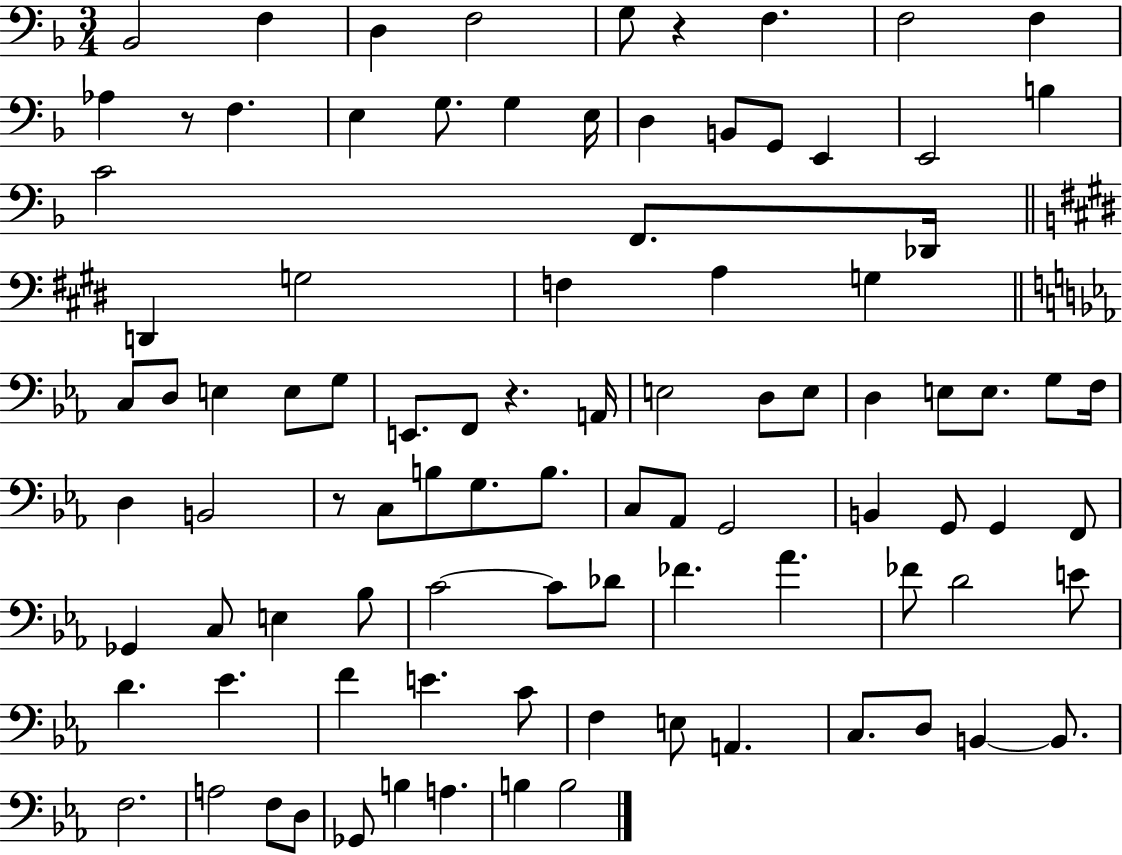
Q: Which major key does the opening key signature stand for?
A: F major